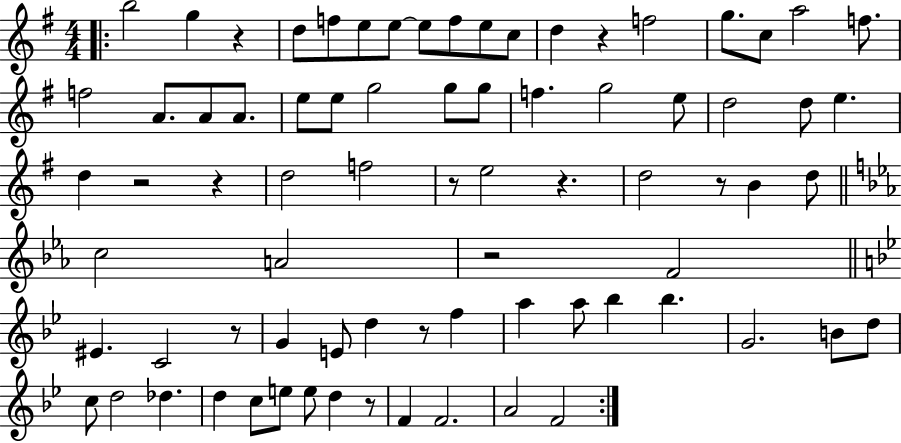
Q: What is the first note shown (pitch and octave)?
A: B5